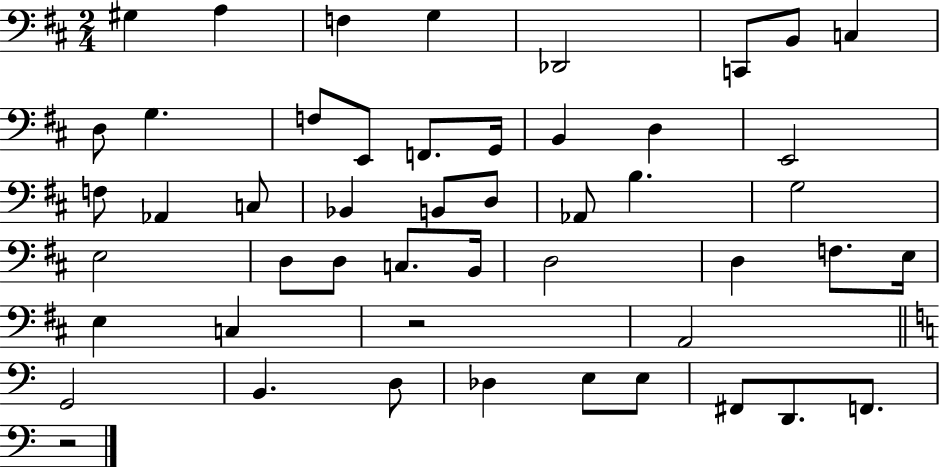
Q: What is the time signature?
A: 2/4